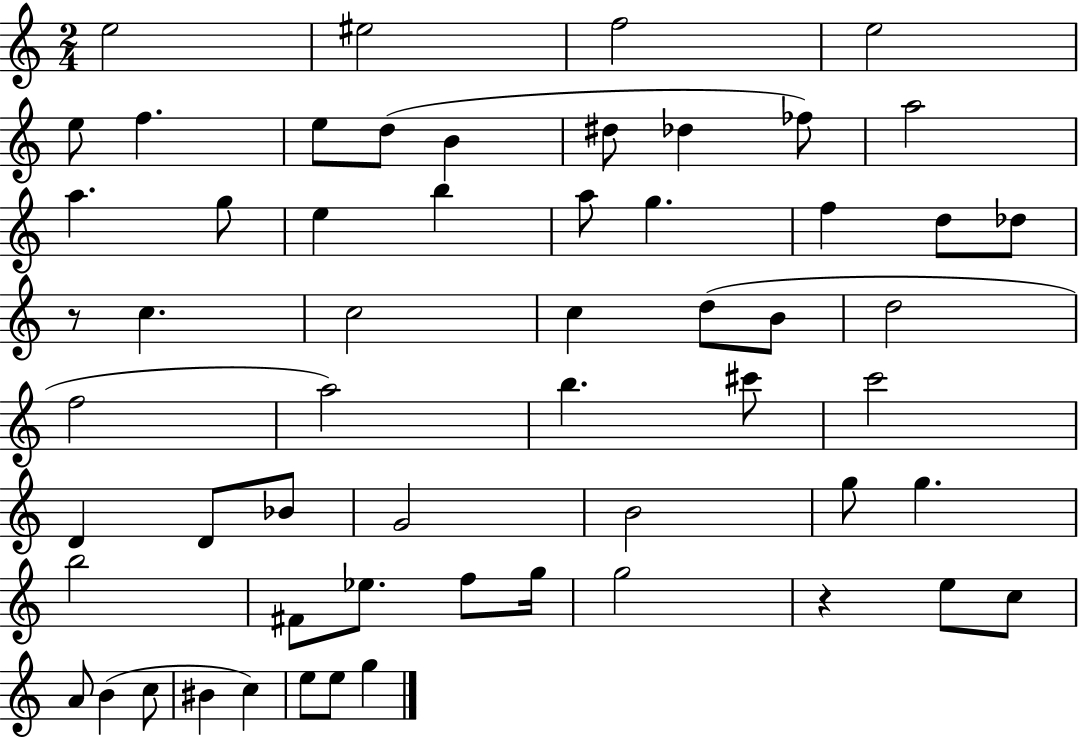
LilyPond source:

{
  \clef treble
  \numericTimeSignature
  \time 2/4
  \key c \major
  e''2 | eis''2 | f''2 | e''2 | \break e''8 f''4. | e''8 d''8( b'4 | dis''8 des''4 fes''8) | a''2 | \break a''4. g''8 | e''4 b''4 | a''8 g''4. | f''4 d''8 des''8 | \break r8 c''4. | c''2 | c''4 d''8( b'8 | d''2 | \break f''2 | a''2) | b''4. cis'''8 | c'''2 | \break d'4 d'8 bes'8 | g'2 | b'2 | g''8 g''4. | \break b''2 | fis'8 ees''8. f''8 g''16 | g''2 | r4 e''8 c''8 | \break a'8 b'4( c''8 | bis'4 c''4) | e''8 e''8 g''4 | \bar "|."
}